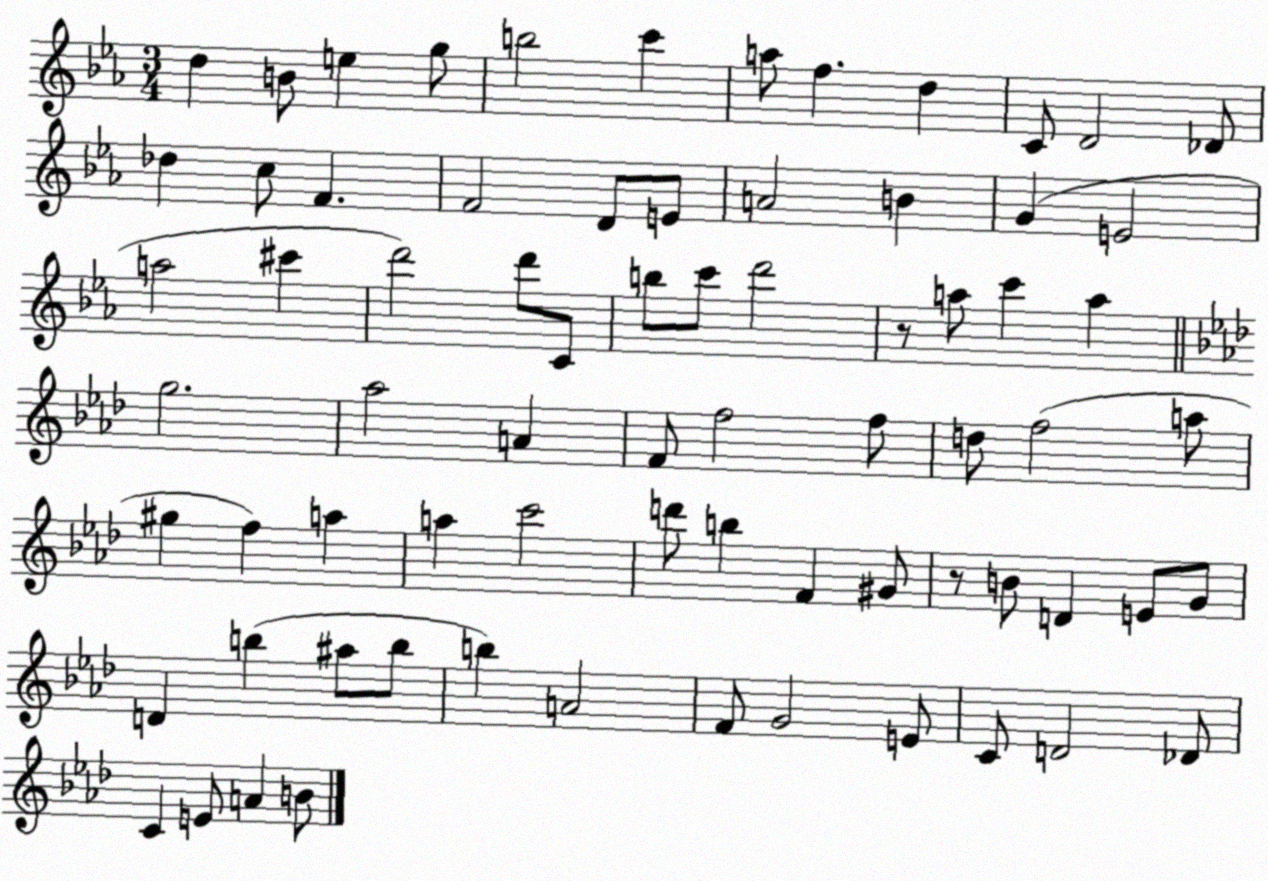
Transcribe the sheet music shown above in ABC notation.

X:1
T:
M:3/4
L:1/8
K:Eb
d2 =B =e2 g | =b4 c'2 | =a f3 d2 | C D4 _D |
_d2 c F3 | F4 D =E | =A4 =B2 | (G2 =E4 |
=a4 ^c'2 | d'4) d' C | =b c' d'4 | z =a c'2 =a2 ||
K:Fm
g6 | a4 =A2 | F f4 f | =d (f4 =a |
^g2 f2) =a2 | =a2 c'4 | =d' =b2 F2 ^G | z =B =D2 =E G |
=D2 (=b2 ^a =b | =b2) =A4 | F G4 =E | C =D4 _D |
C2 =E =A2 =B |]